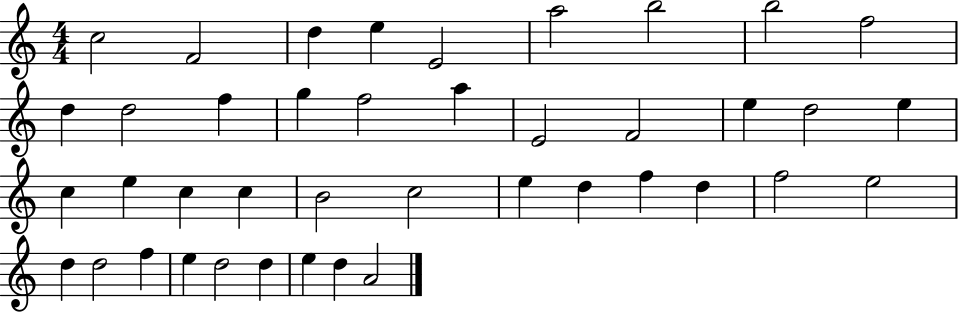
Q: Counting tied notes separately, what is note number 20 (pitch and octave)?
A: E5